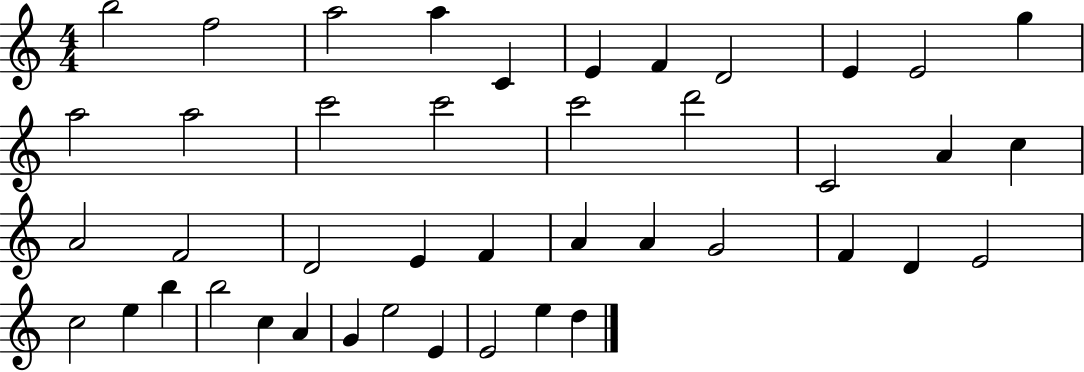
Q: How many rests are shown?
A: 0